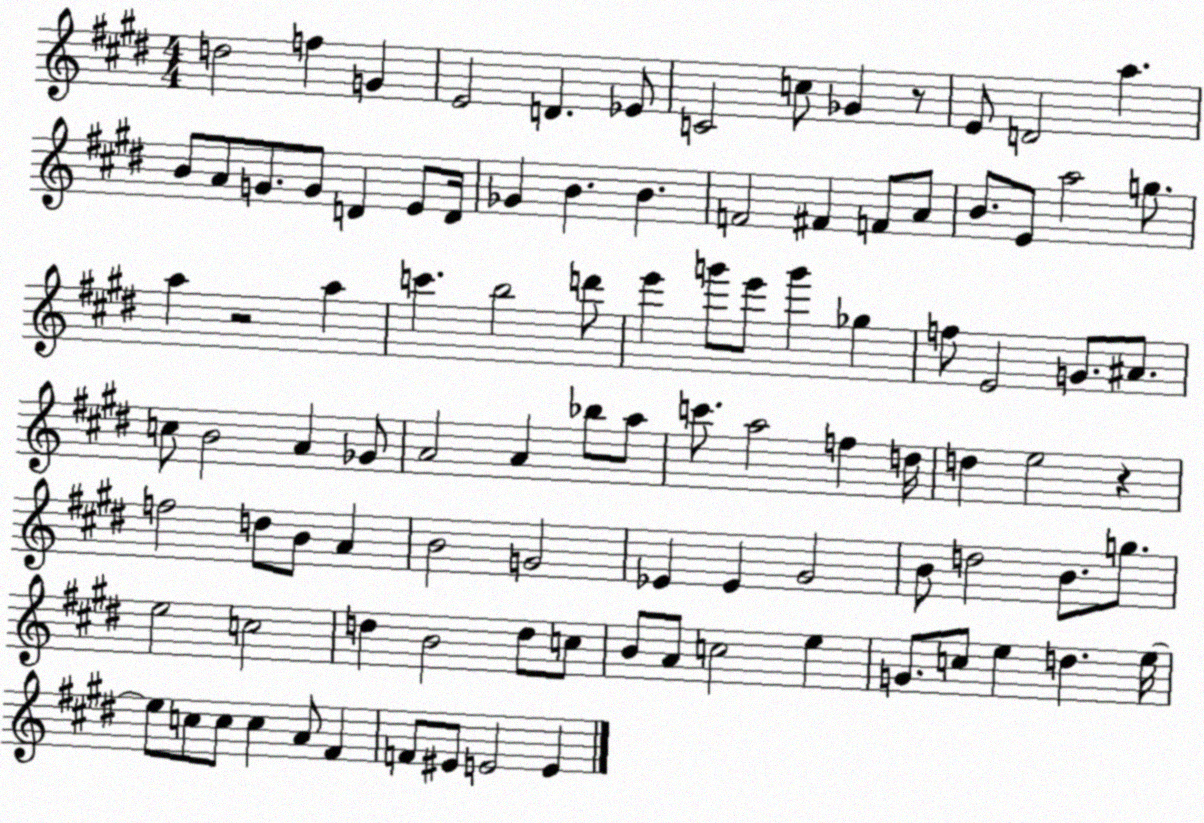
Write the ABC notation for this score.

X:1
T:
M:4/4
L:1/8
K:E
=d4 =f2 =G2 | E4 =D3 _E | =C4 =c _G2 z | E =D4 a3 |
B A =G3/2 =G =D2 E =D/2 | _G2 B3 B3 | =F4 ^F2 =F A | B3/2 E a4 =g3/2 |
a2 z4 a2 | =c'3 b4 =d' | e'2 =g' e' =g'2 _g2 | =f E4 =G3/2 ^A3/2 |
=c B4 A2 _G | A4 A2 _b a | =c'3/2 a4 =f2 =d/2 | =d2 e4 z2 |
=f4 =d B A2 | B4 =G4 | _E2 _E2 G4 | B =d4 B3/2 =g3/2 |
e4 =c4 | =d2 B4 =d =c | B A =c4 e2 | =G3/2 =c e2 =d3 e/2- |
e =c =c =c2 A F2 | =F ^E =E4 =E2 |]